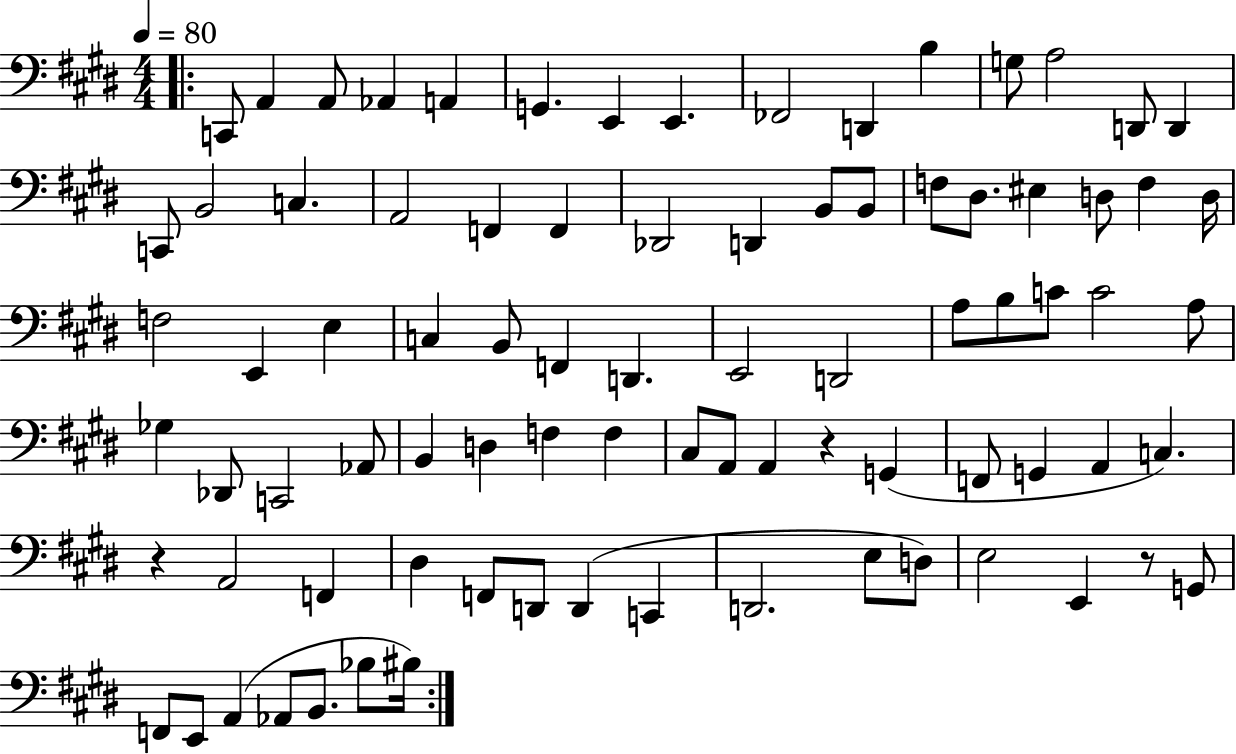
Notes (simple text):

C2/e A2/q A2/e Ab2/q A2/q G2/q. E2/q E2/q. Fb2/h D2/q B3/q G3/e A3/h D2/e D2/q C2/e B2/h C3/q. A2/h F2/q F2/q Db2/h D2/q B2/e B2/e F3/e D#3/e. E#3/q D3/e F3/q D3/s F3/h E2/q E3/q C3/q B2/e F2/q D2/q. E2/h D2/h A3/e B3/e C4/e C4/h A3/e Gb3/q Db2/e C2/h Ab2/e B2/q D3/q F3/q F3/q C#3/e A2/e A2/q R/q G2/q F2/e G2/q A2/q C3/q. R/q A2/h F2/q D#3/q F2/e D2/e D2/q C2/q D2/h. E3/e D3/e E3/h E2/q R/e G2/e F2/e E2/e A2/q Ab2/e B2/e. Bb3/e B#3/s